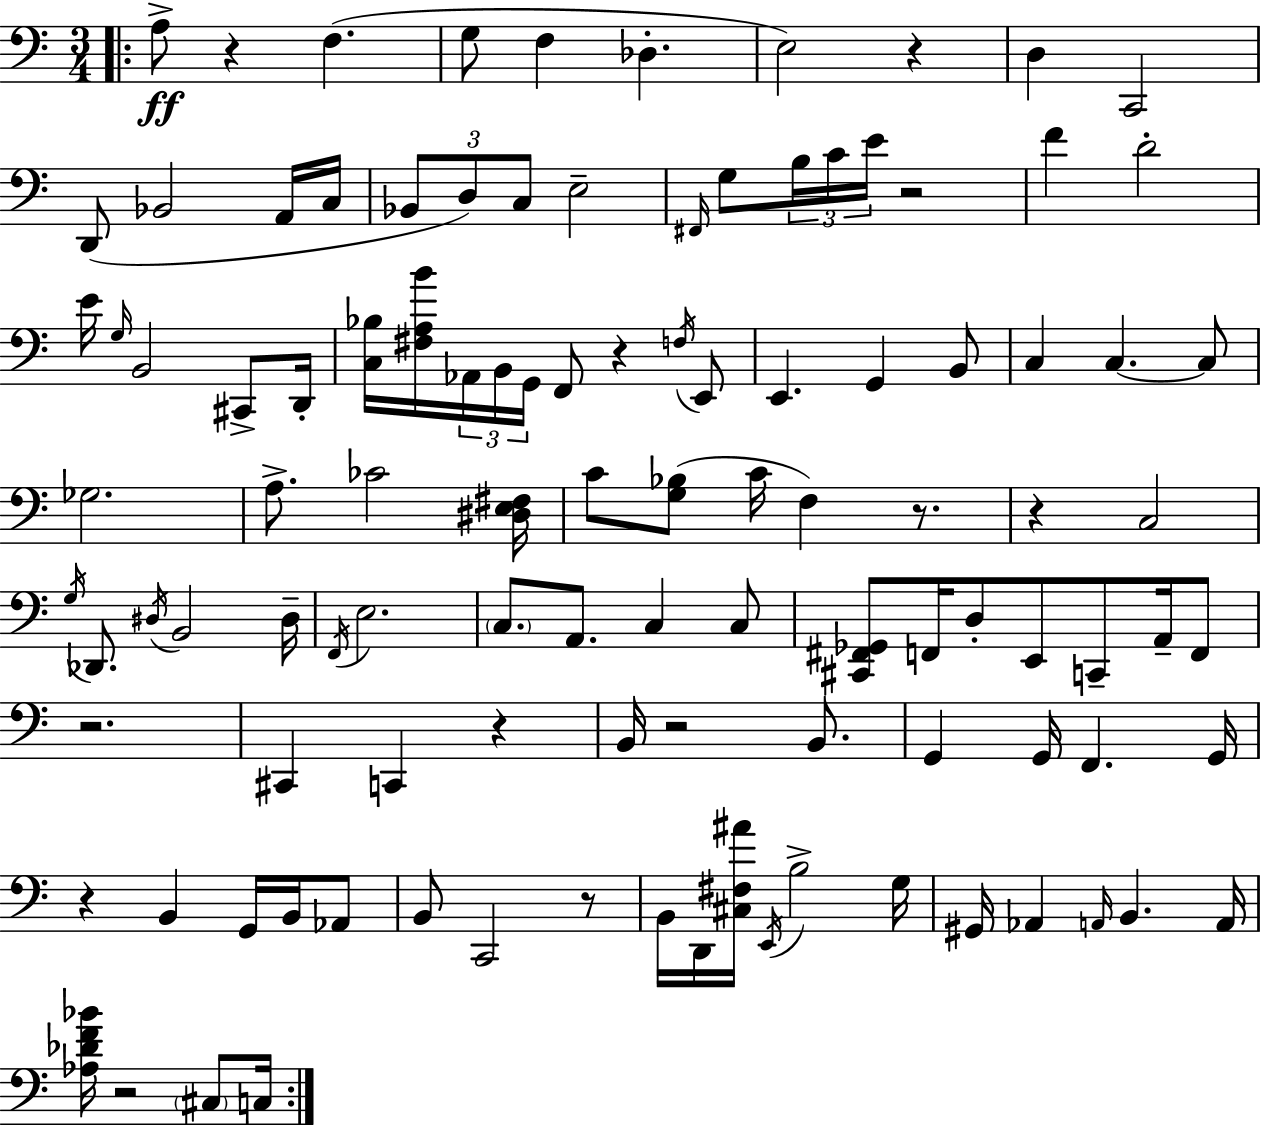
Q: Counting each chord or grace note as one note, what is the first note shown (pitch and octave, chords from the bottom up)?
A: A3